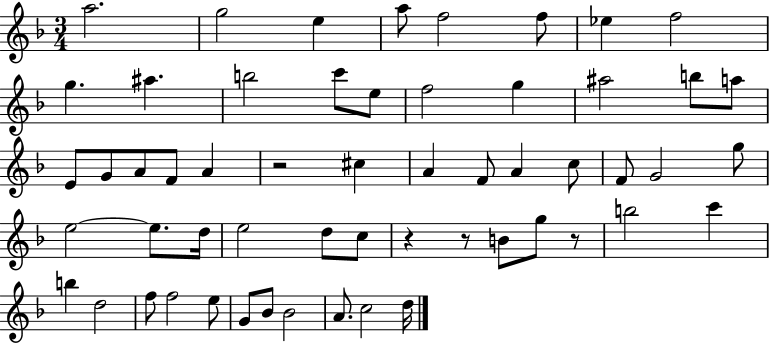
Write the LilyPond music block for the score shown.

{
  \clef treble
  \numericTimeSignature
  \time 3/4
  \key f \major
  a''2. | g''2 e''4 | a''8 f''2 f''8 | ees''4 f''2 | \break g''4. ais''4. | b''2 c'''8 e''8 | f''2 g''4 | ais''2 b''8 a''8 | \break e'8 g'8 a'8 f'8 a'4 | r2 cis''4 | a'4 f'8 a'4 c''8 | f'8 g'2 g''8 | \break e''2~ e''8. d''16 | e''2 d''8 c''8 | r4 r8 b'8 g''8 r8 | b''2 c'''4 | \break b''4 d''2 | f''8 f''2 e''8 | g'8 bes'8 bes'2 | a'8. c''2 d''16 | \break \bar "|."
}